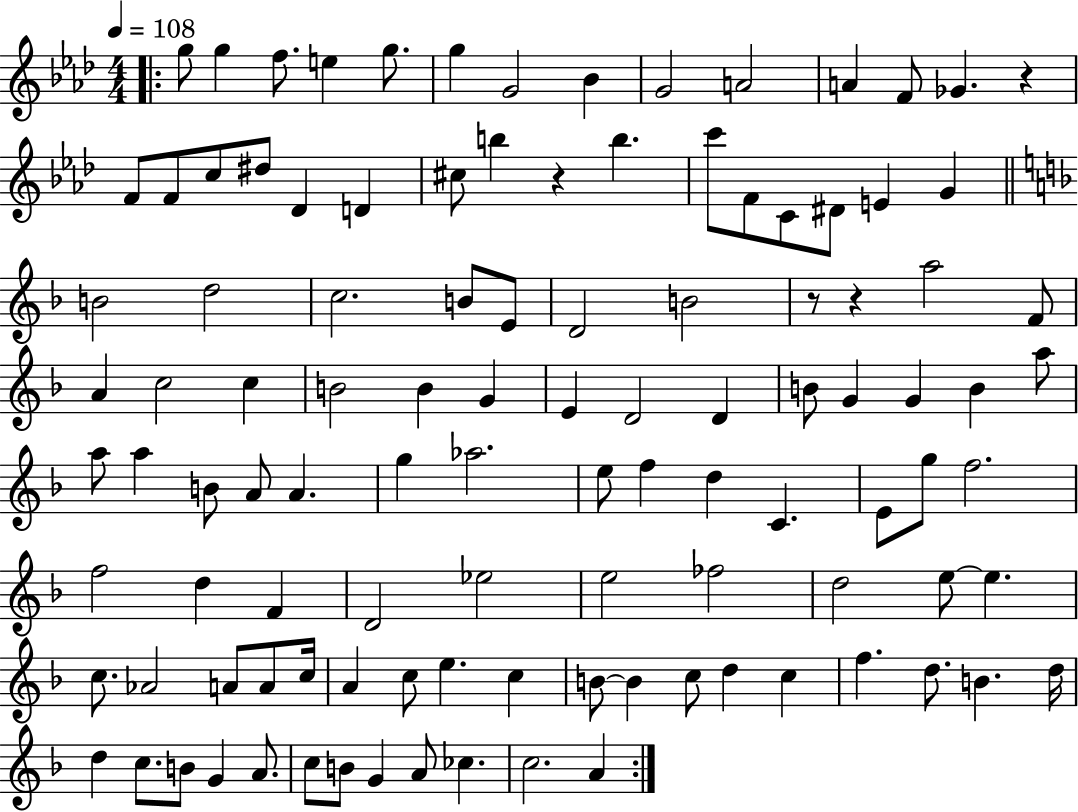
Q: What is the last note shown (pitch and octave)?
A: A4